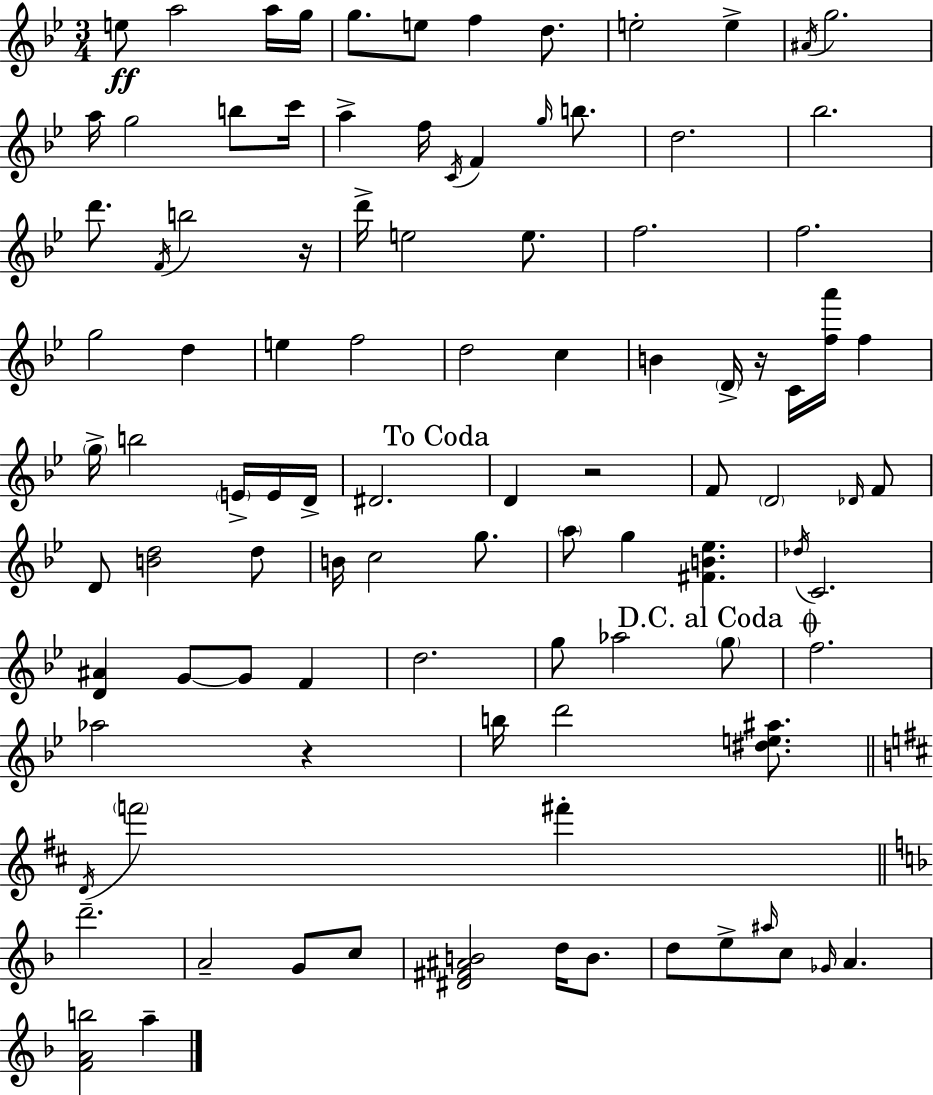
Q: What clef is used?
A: treble